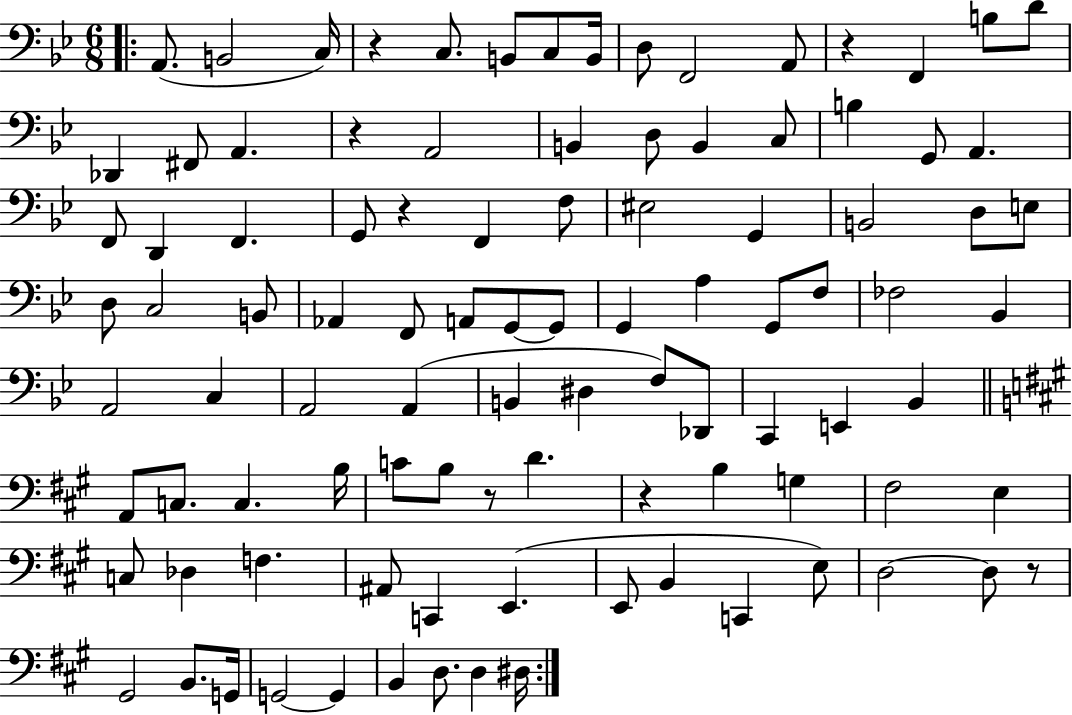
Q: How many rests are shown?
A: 7